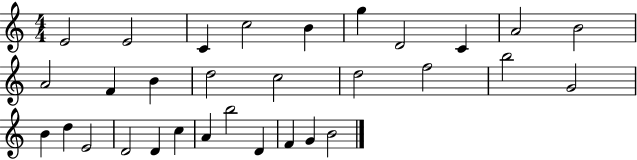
X:1
T:
M:4/4
L:1/8
K:C
E4 E4 | C2 c4 B2 | g2 D4 C2 | A4 B4 |
A4 F2 B2 | d4 c4 | d4 f4 | b4 G4 |
B2 d2 E4 | D4 D2 c2 | A2 b4 D2 | F2 G2 B4 |]